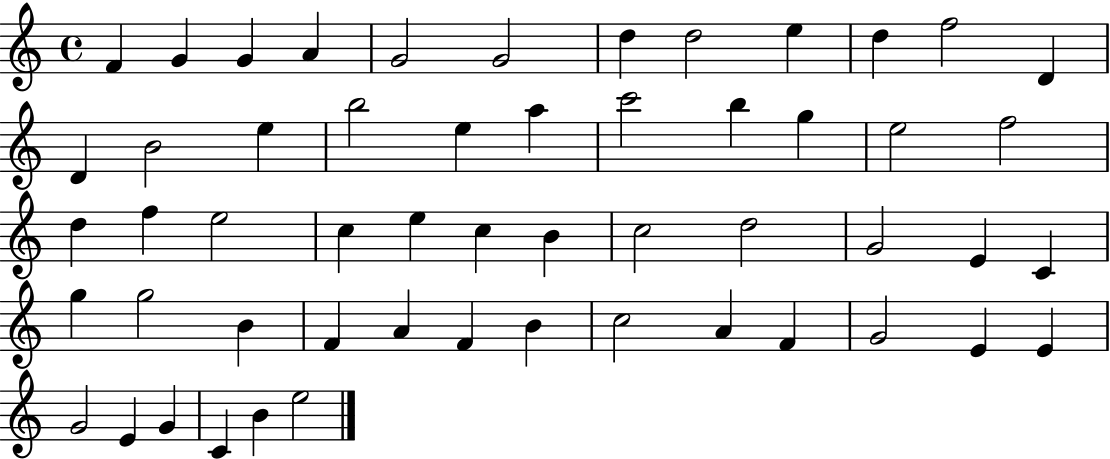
X:1
T:
M:C
L:1/8
K:C
F2 G2 G2 A2 | G4 G4 | d2 d4 e2 | d2 f4 D2 |
D2 B4 e2 | b4 e2 a2 | c'4 b2 g2 | e4 f4 |
d2 f2 e4 | c2 e2 c2 B2 | c4 d4 | G4 E2 C2 |
g2 g4 B2 | F2 A2 F2 B2 | c4 A2 F2 | G4 E2 E2 |
G4 E2 G2 | C2 B2 e4 |]